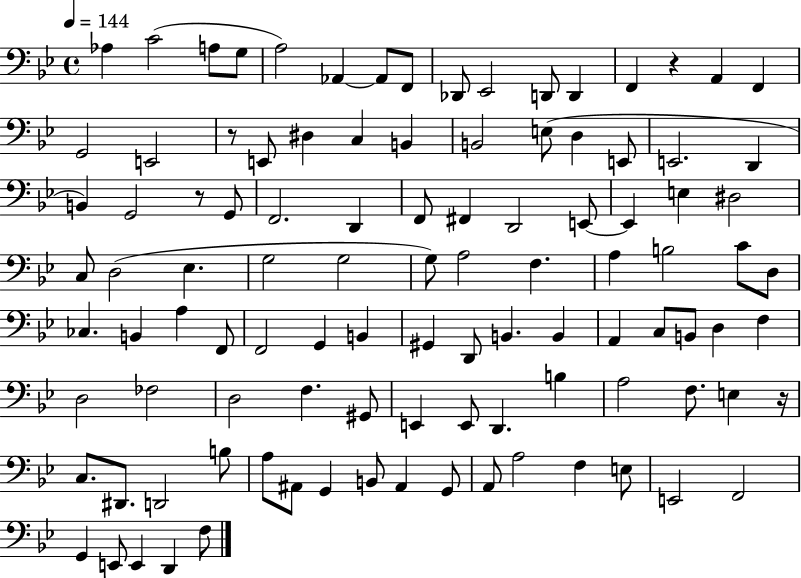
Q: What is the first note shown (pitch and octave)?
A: Ab3